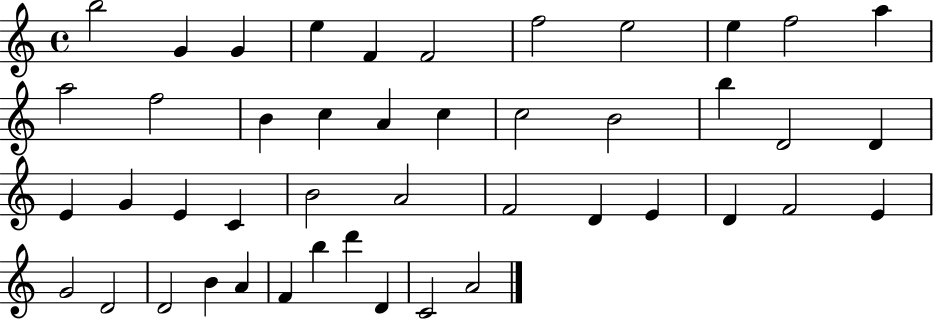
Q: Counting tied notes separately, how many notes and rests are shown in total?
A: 45